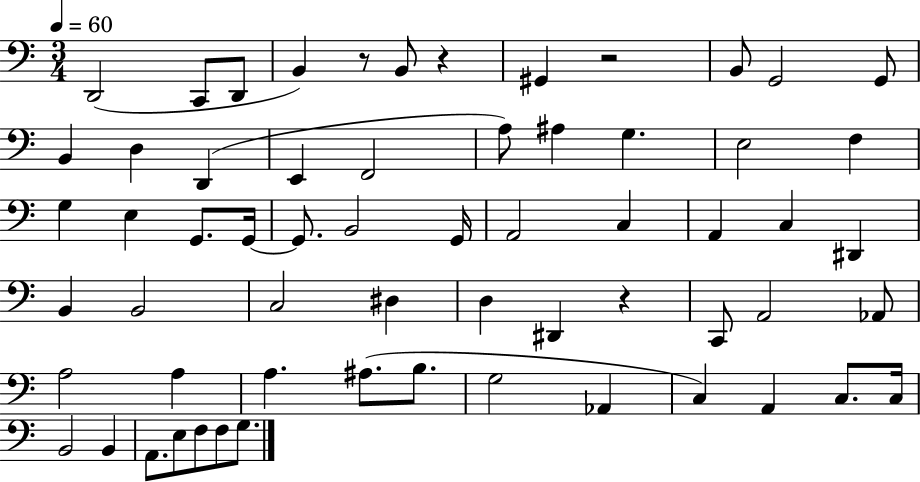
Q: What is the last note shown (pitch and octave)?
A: G3